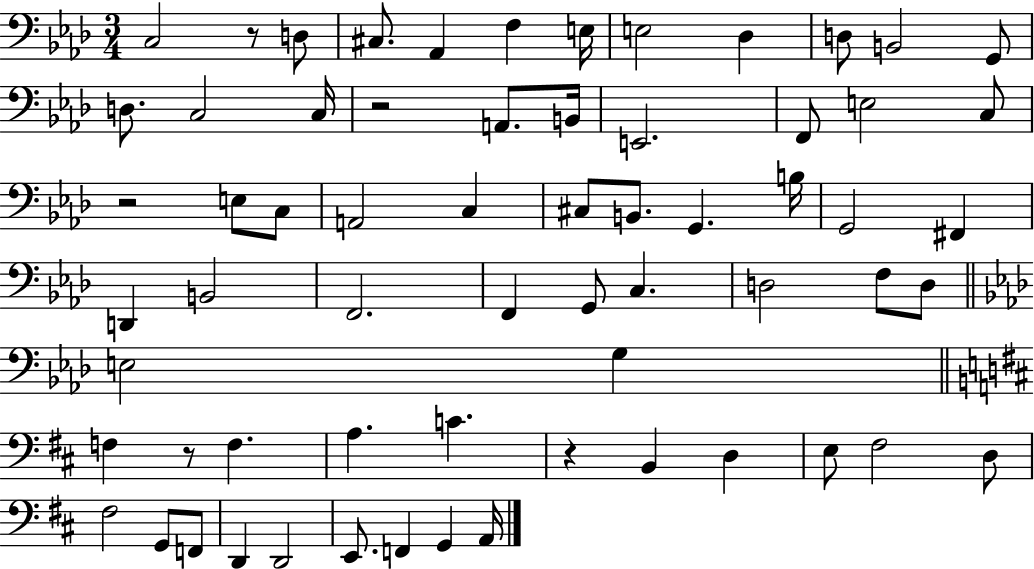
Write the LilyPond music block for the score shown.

{
  \clef bass
  \numericTimeSignature
  \time 3/4
  \key aes \major
  c2 r8 d8 | cis8. aes,4 f4 e16 | e2 des4 | d8 b,2 g,8 | \break d8. c2 c16 | r2 a,8. b,16 | e,2. | f,8 e2 c8 | \break r2 e8 c8 | a,2 c4 | cis8 b,8. g,4. b16 | g,2 fis,4 | \break d,4 b,2 | f,2. | f,4 g,8 c4. | d2 f8 d8 | \break \bar "||" \break \key aes \major e2 g4 | \bar "||" \break \key d \major f4 r8 f4. | a4. c'4. | r4 b,4 d4 | e8 fis2 d8 | \break fis2 g,8 f,8 | d,4 d,2 | e,8. f,4 g,4 a,16 | \bar "|."
}